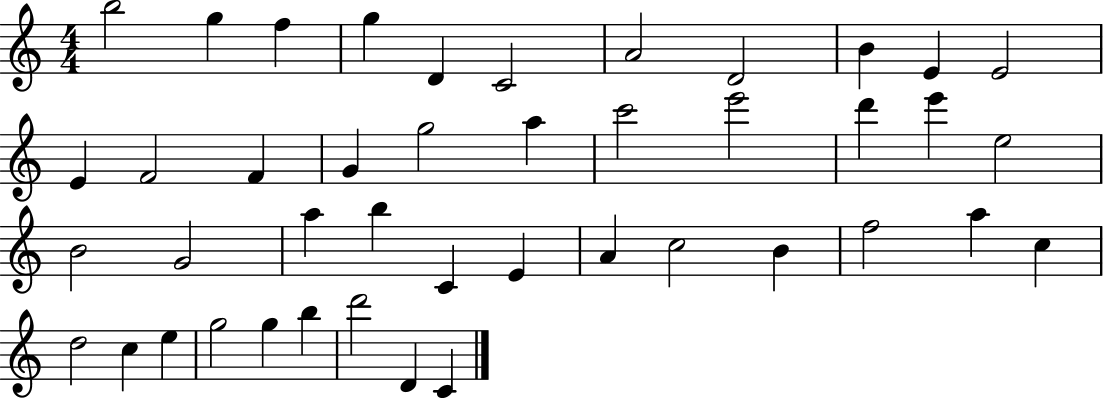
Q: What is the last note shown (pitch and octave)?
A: C4